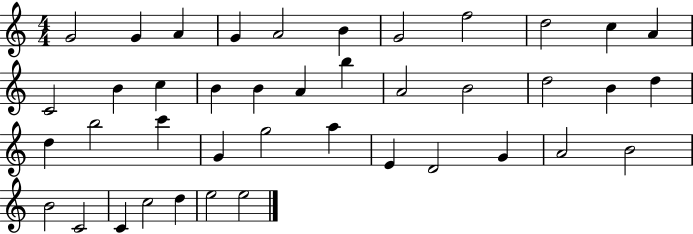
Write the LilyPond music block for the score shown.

{
  \clef treble
  \numericTimeSignature
  \time 4/4
  \key c \major
  g'2 g'4 a'4 | g'4 a'2 b'4 | g'2 f''2 | d''2 c''4 a'4 | \break c'2 b'4 c''4 | b'4 b'4 a'4 b''4 | a'2 b'2 | d''2 b'4 d''4 | \break d''4 b''2 c'''4 | g'4 g''2 a''4 | e'4 d'2 g'4 | a'2 b'2 | \break b'2 c'2 | c'4 c''2 d''4 | e''2 e''2 | \bar "|."
}